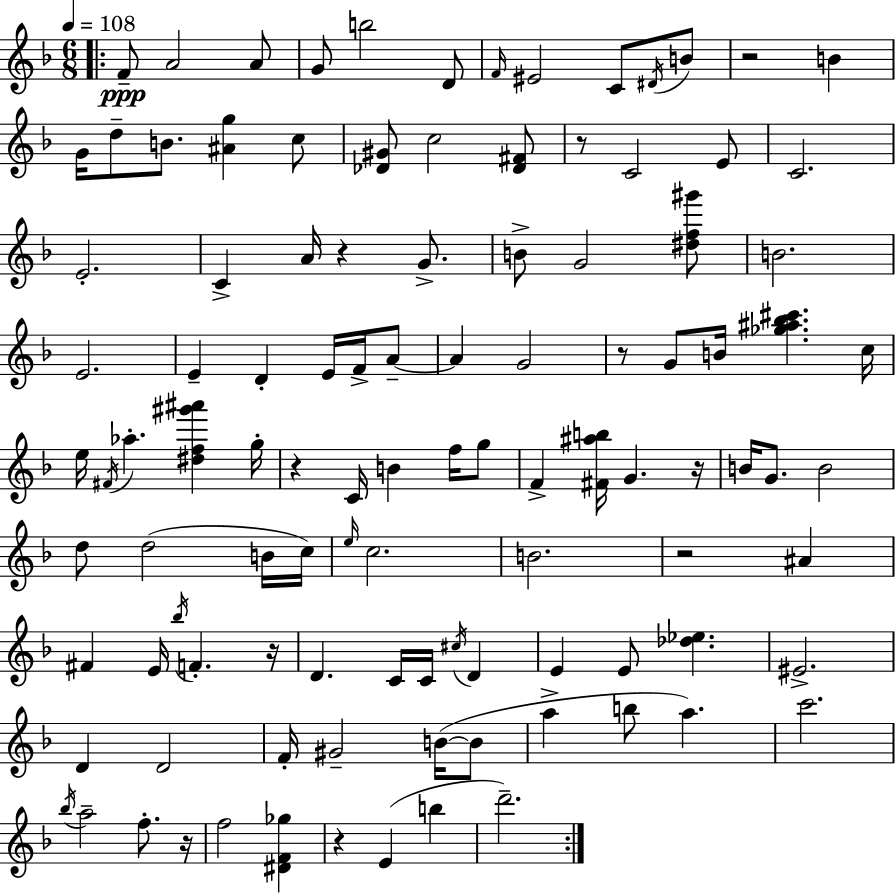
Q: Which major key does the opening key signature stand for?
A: F major